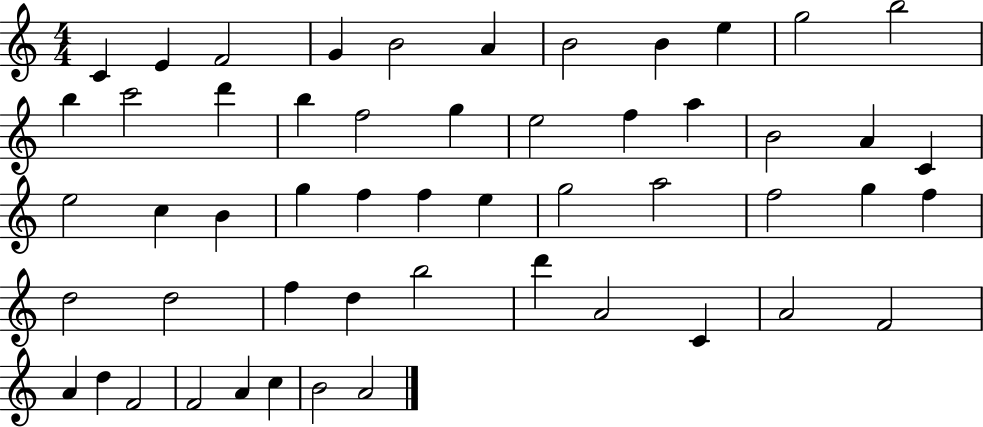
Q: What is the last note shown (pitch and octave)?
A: A4